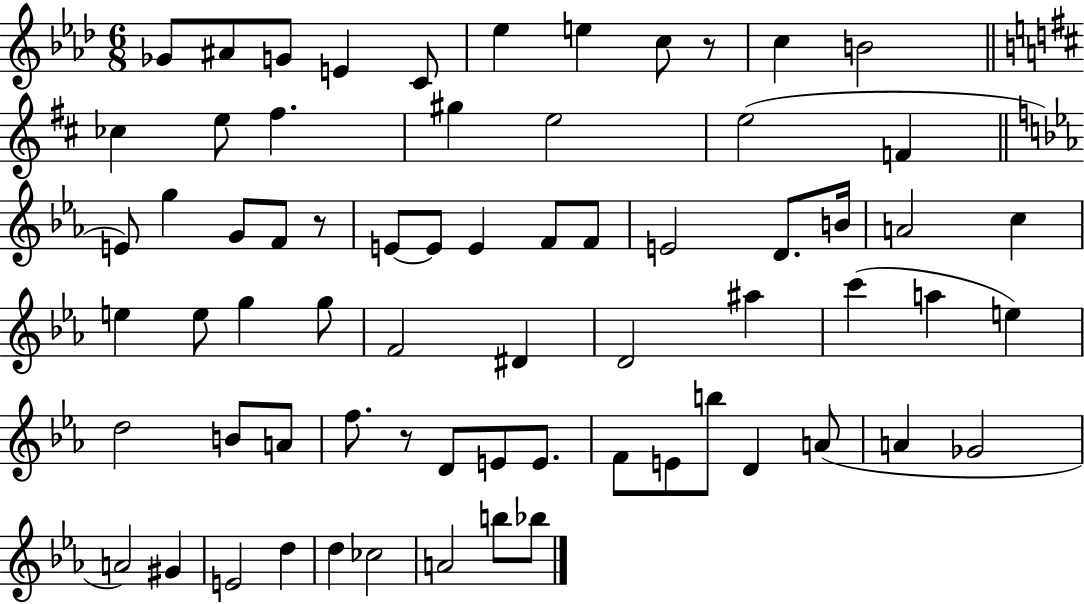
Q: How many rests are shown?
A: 3